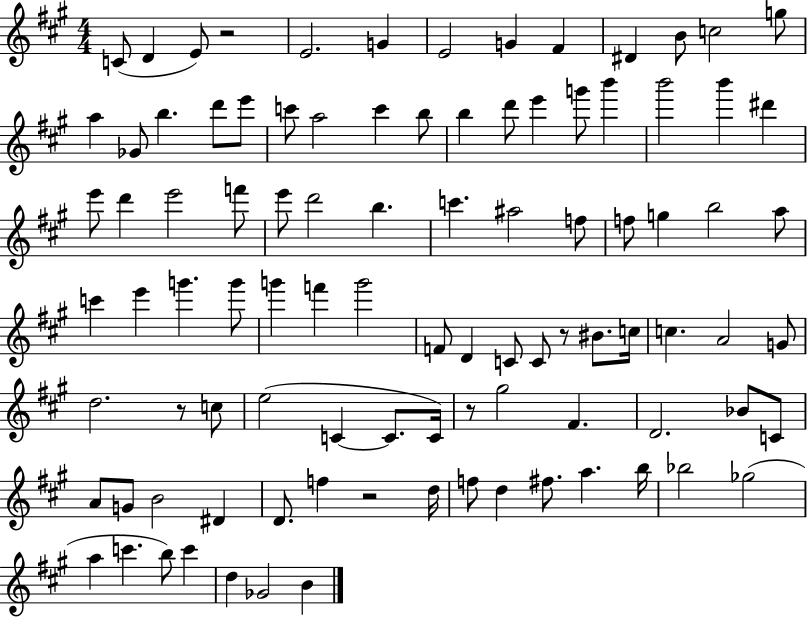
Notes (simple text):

C4/e D4/q E4/e R/h E4/h. G4/q E4/h G4/q F#4/q D#4/q B4/e C5/h G5/e A5/q Gb4/e B5/q. D6/e E6/e C6/e A5/h C6/q B5/e B5/q D6/e E6/q G6/e B6/q B6/h B6/q D#6/q E6/e D6/q E6/h F6/e E6/e D6/h B5/q. C6/q. A#5/h F5/e F5/e G5/q B5/h A5/e C6/q E6/q G6/q. G6/e G6/q F6/q G6/h F4/e D4/q C4/e C4/e R/e B#4/e. C5/s C5/q. A4/h G4/e D5/h. R/e C5/e E5/h C4/q C4/e. C4/s R/e G#5/h F#4/q. D4/h. Bb4/e C4/e A4/e G4/e B4/h D#4/q D4/e. F5/q R/h D5/s F5/e D5/q F#5/e. A5/q. B5/s Bb5/h Gb5/h A5/q C6/q. B5/e C6/q D5/q Gb4/h B4/q